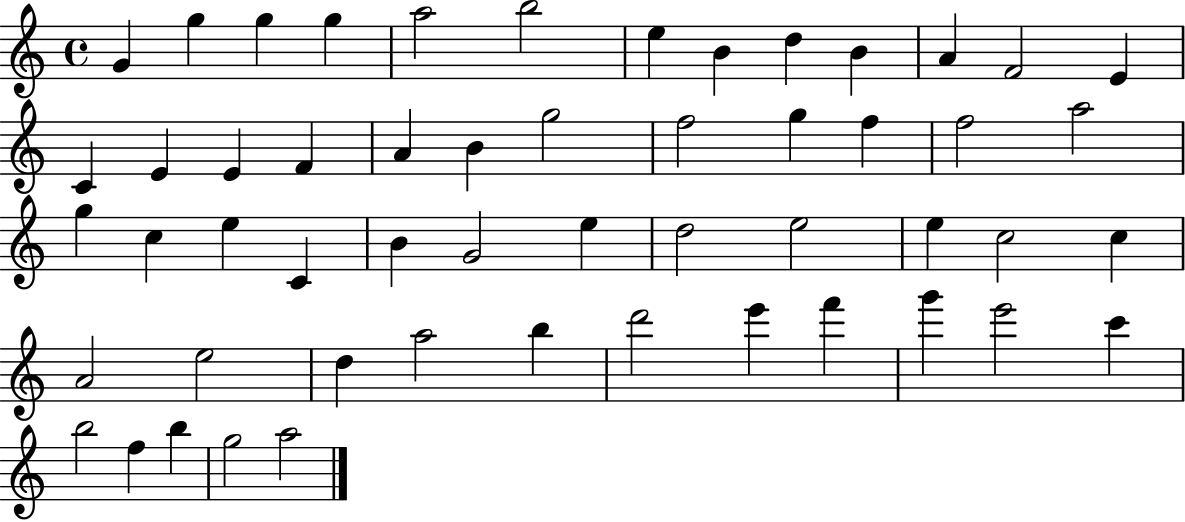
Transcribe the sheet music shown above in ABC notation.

X:1
T:
M:C
L:1/8
K:C
G2 g2 g2 g2 | a4 b4 | e2 B2 d2 B2 | A2 F4 E2 |
C2 E2 E2 F2 | A2 B2 g4 | f4 g2 f2 | f4 a4 |
g2 c2 e2 C2 | B2 G4 e2 | d4 e4 | e2 c4 c2 |
A4 e4 | d2 a4 b2 | d'4 e'2 f'2 | g'2 e'4 c'2 |
b4 f2 b2 | g4 a4 |]